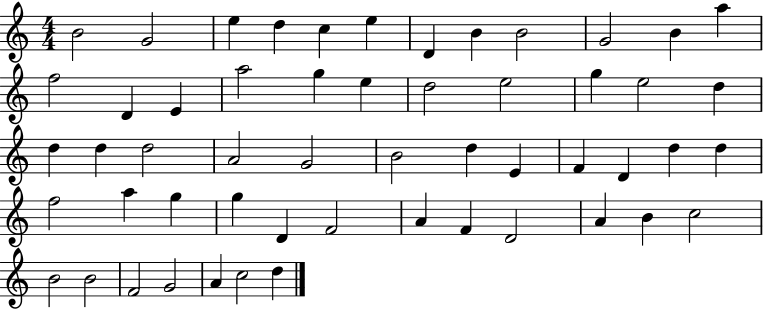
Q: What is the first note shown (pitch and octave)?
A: B4